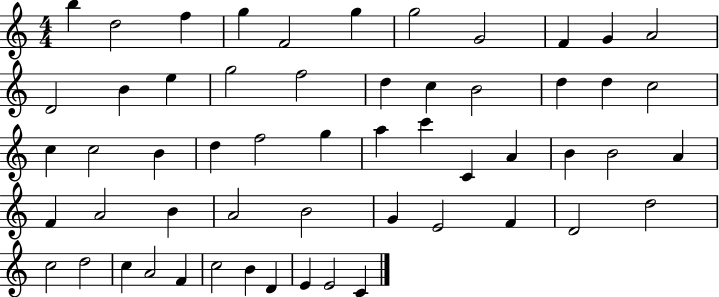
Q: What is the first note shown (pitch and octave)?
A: B5